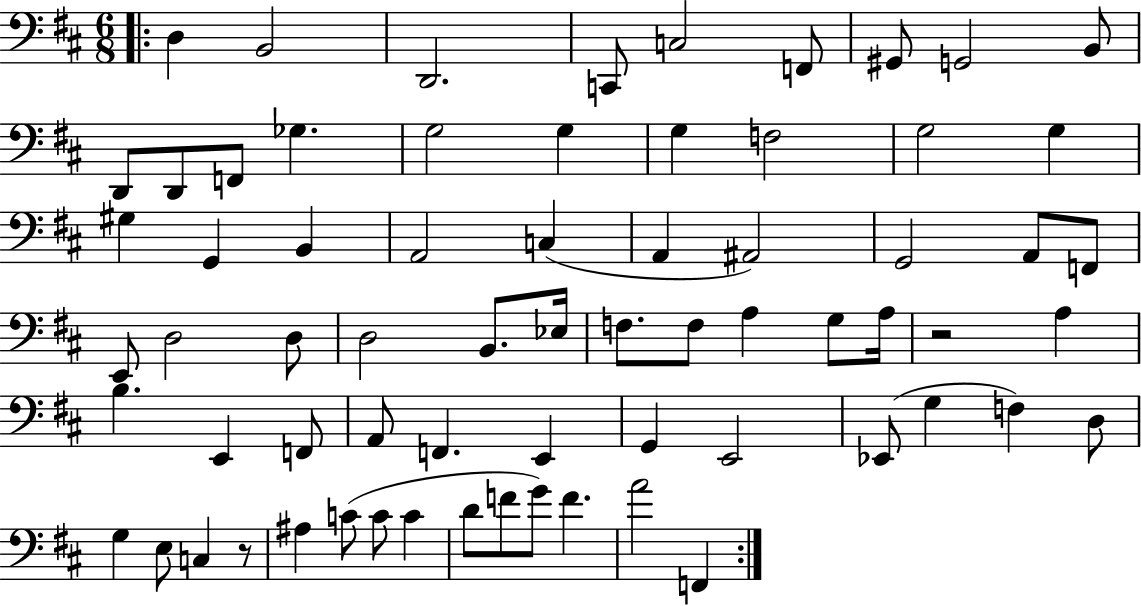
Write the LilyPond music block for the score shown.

{
  \clef bass
  \numericTimeSignature
  \time 6/8
  \key d \major
  \repeat volta 2 { \bar ".|:" d4 b,2 | d,2. | c,8 c2 f,8 | gis,8 g,2 b,8 | \break d,8 d,8 f,8 ges4. | g2 g4 | g4 f2 | g2 g4 | \break gis4 g,4 b,4 | a,2 c4( | a,4 ais,2) | g,2 a,8 f,8 | \break e,8 d2 d8 | d2 b,8. ees16 | f8. f8 a4 g8 a16 | r2 a4 | \break b4. e,4 f,8 | a,8 f,4. e,4 | g,4 e,2 | ees,8( g4 f4) d8 | \break g4 e8 c4 r8 | ais4 c'8( c'8 c'4 | d'8 f'8 g'8) f'4. | a'2 f,4 | \break }
}